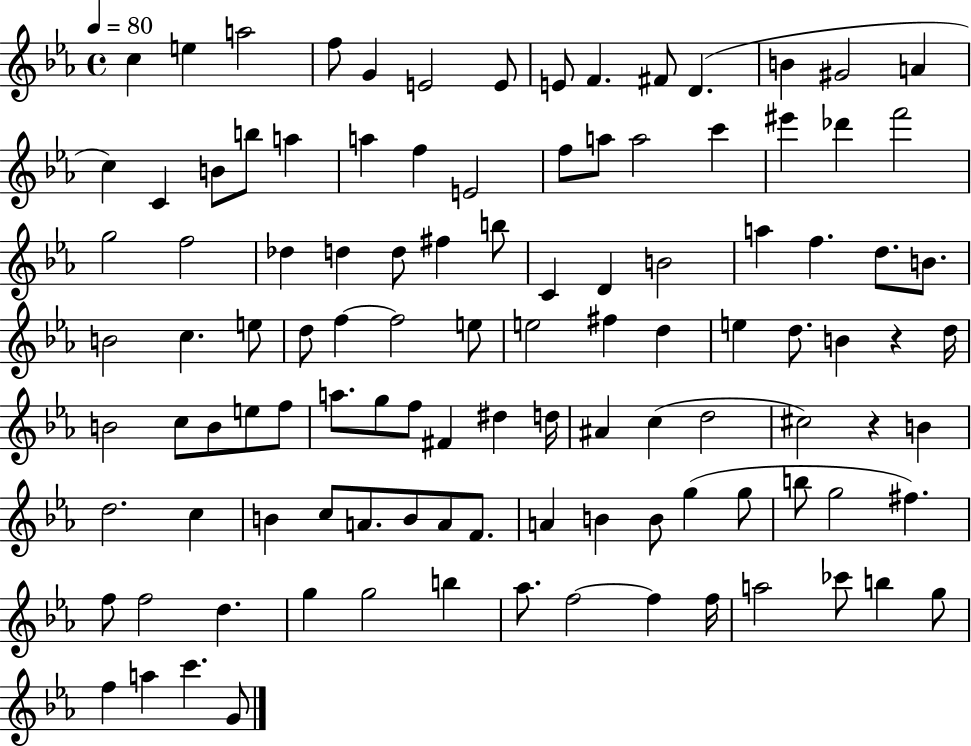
{
  \clef treble
  \time 4/4
  \defaultTimeSignature
  \key ees \major
  \tempo 4 = 80
  c''4 e''4 a''2 | f''8 g'4 e'2 e'8 | e'8 f'4. fis'8 d'4.( | b'4 gis'2 a'4 | \break c''4) c'4 b'8 b''8 a''4 | a''4 f''4 e'2 | f''8 a''8 a''2 c'''4 | eis'''4 des'''4 f'''2 | \break g''2 f''2 | des''4 d''4 d''8 fis''4 b''8 | c'4 d'4 b'2 | a''4 f''4. d''8. b'8. | \break b'2 c''4. e''8 | d''8 f''4~ f''2 e''8 | e''2 fis''4 d''4 | e''4 d''8. b'4 r4 d''16 | \break b'2 c''8 b'8 e''8 f''8 | a''8. g''8 f''8 fis'4 dis''4 d''16 | ais'4 c''4( d''2 | cis''2) r4 b'4 | \break d''2. c''4 | b'4 c''8 a'8. b'8 a'8 f'8. | a'4 b'4 b'8 g''4( g''8 | b''8 g''2 fis''4.) | \break f''8 f''2 d''4. | g''4 g''2 b''4 | aes''8. f''2~ f''4 f''16 | a''2 ces'''8 b''4 g''8 | \break f''4 a''4 c'''4. g'8 | \bar "|."
}